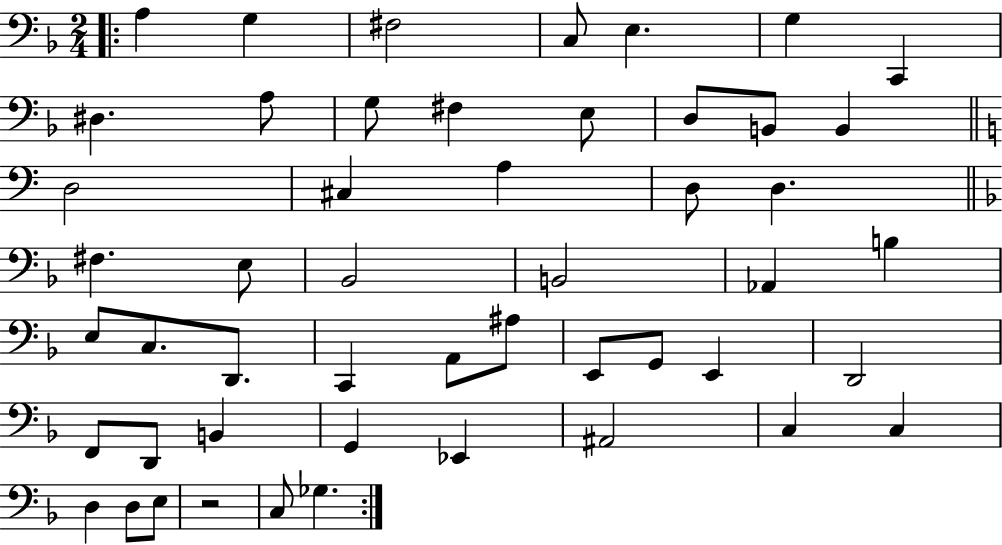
{
  \clef bass
  \numericTimeSignature
  \time 2/4
  \key f \major
  \repeat volta 2 { \bar ".|:" a4 g4 | fis2 | c8 e4. | g4 c,4 | \break dis4. a8 | g8 fis4 e8 | d8 b,8 b,4 | \bar "||" \break \key c \major d2 | cis4 a4 | d8 d4. | \bar "||" \break \key f \major fis4. e8 | bes,2 | b,2 | aes,4 b4 | \break e8 c8. d,8. | c,4 a,8 ais8 | e,8 g,8 e,4 | d,2 | \break f,8 d,8 b,4 | g,4 ees,4 | ais,2 | c4 c4 | \break d4 d8 e8 | r2 | c8 ges4. | }
}